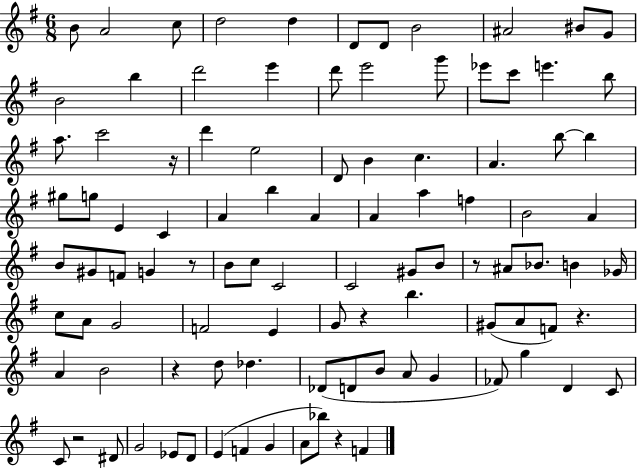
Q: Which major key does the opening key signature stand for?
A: G major